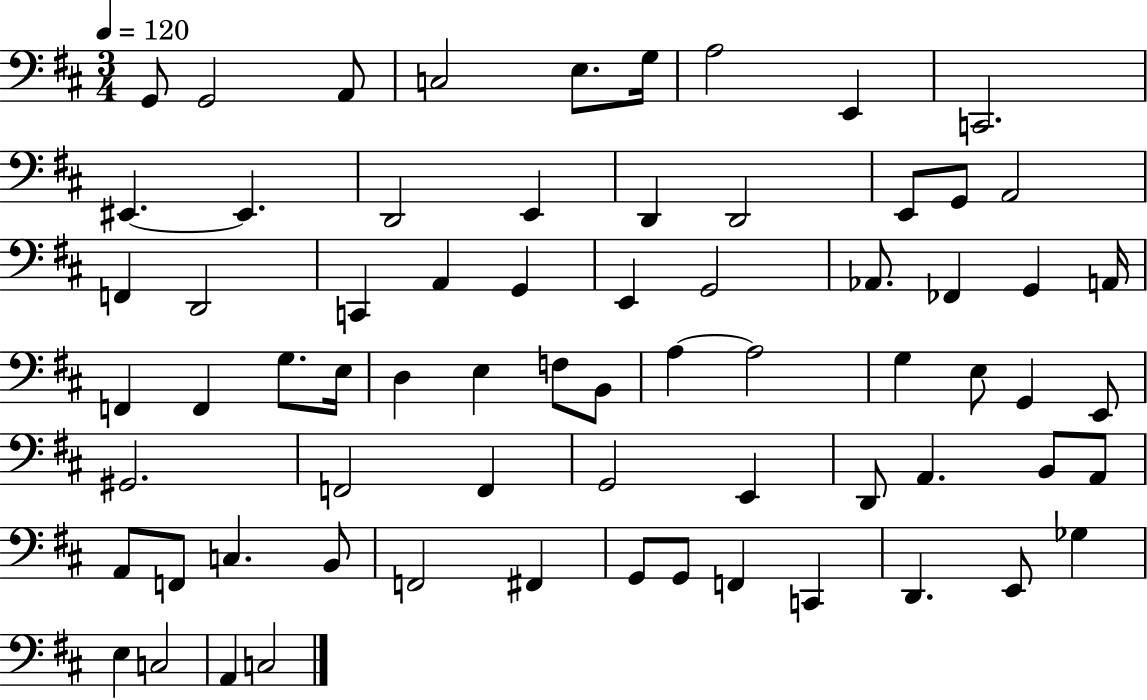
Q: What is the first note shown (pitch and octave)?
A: G2